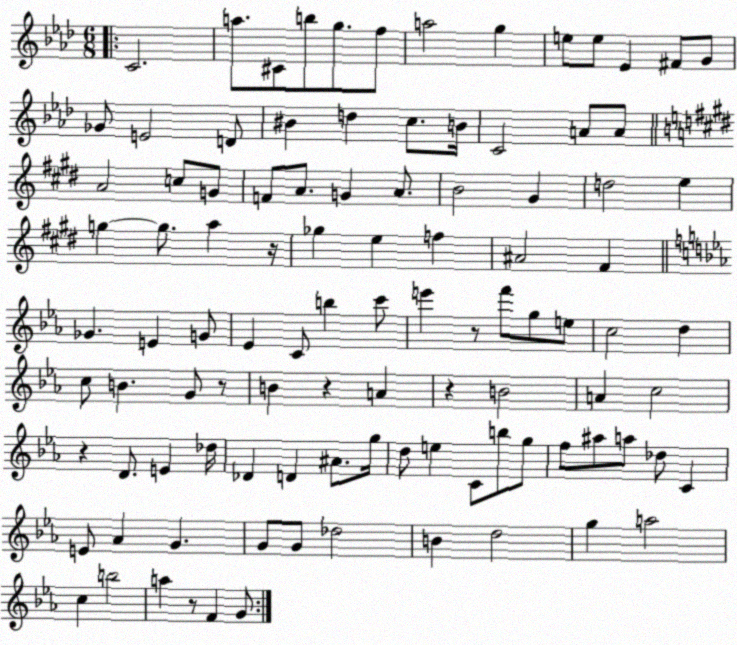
X:1
T:
M:6/8
L:1/8
K:Ab
|: C6 | =a3/2 ^C =b g3/2 f | =a4 g2 | =e =e _E2 ^F G |
_G =E4 =D | ^B2 =d2 c3/2 =B/2 | C4 =A =A ||
K:E
A4 =c =G | =F A3/2 =G2 A3/2 | B4 G2 | =d4 e2 |
=g2- =g3/2 a2 z/2 | _g2 e2 =f2 | ^A4 F2 ||
K:Eb
_G3 =E2 =G | E2 C =b2 c' | =e'2 z f' g =e | c4 d2 |
c =B3 G z | =B2 z2 =A2 | z2 =B4 | =A2 c4 |
z2 D3/2 =E2 _d/2 | _D2 =D2 ^A3/2 g/2 | d =e2 C =b g | f ^a =a _d C2 |
=E A2 G3 | G G _d4 | =B2 d4 | g2 =a4 |
c2 =b4 | =a2 z F2 G :|